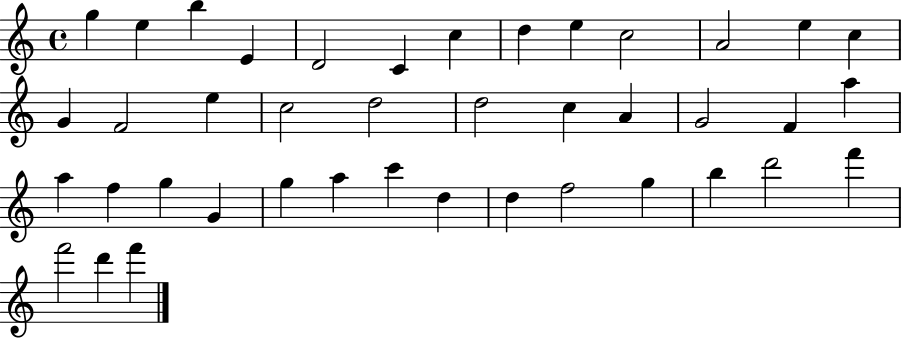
X:1
T:
M:C
L:1/8
K:C
g2 e2 b2 E2 | D4 C2 c2 | d2 e2 c4 | A4 e2 c2 |
G2 F4 e2 | c4 d4 | d4 c2 A2 | G4 F2 a2 |
a2 f2 g2 G2 | g2 a2 c'2 d2 | d2 f4 g2 | b2 d'4 f'2 |
f'4 d'2 f'2 |]